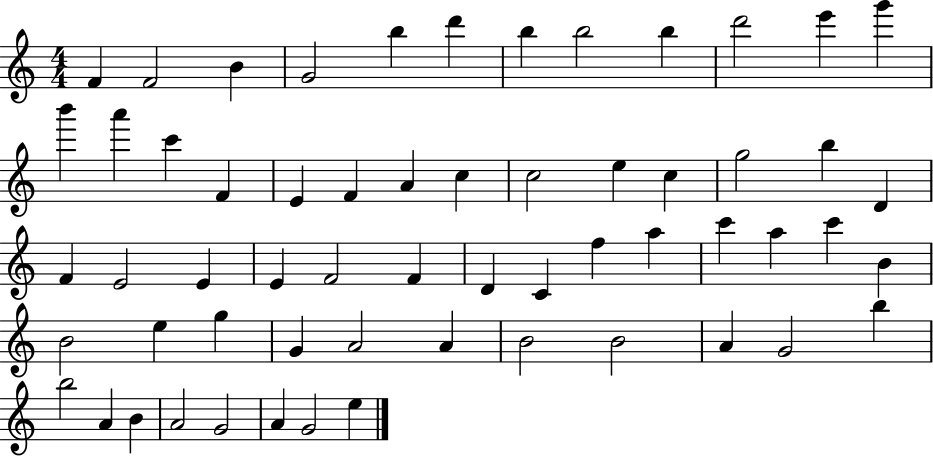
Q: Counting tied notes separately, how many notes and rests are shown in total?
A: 59